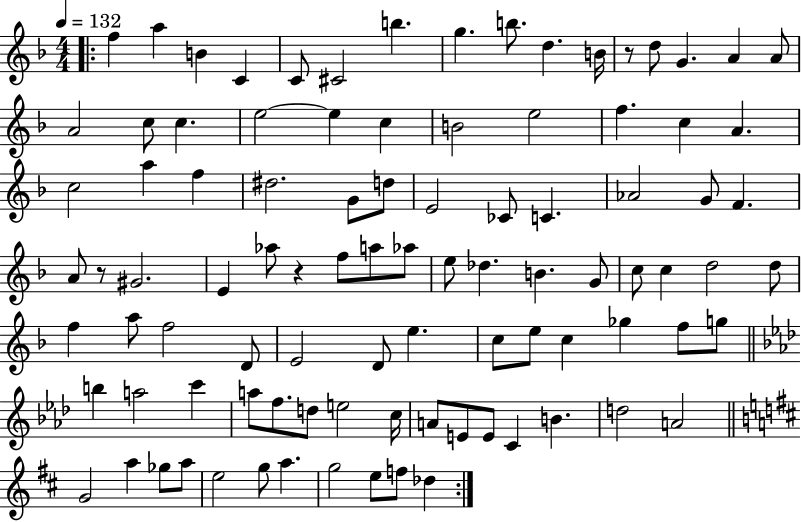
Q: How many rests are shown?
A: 3